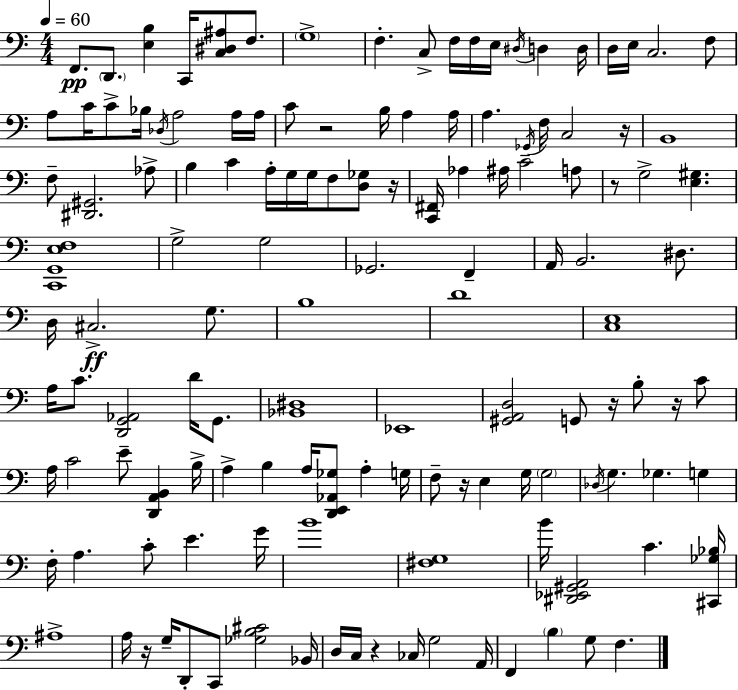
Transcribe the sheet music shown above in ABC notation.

X:1
T:
M:4/4
L:1/8
Q:1/4=60
K:C clef=bass
!pp!F,,3/2 D,,3/2 [E,B,]2 C,,/2 [C,^D,^A,] F,3/2 | !accent!G,8 | .F,3 !accent!C, F,/2 F,/2 E,/2 {/^D,/2} =D,2 =D,/2 | D,/2 E,/2 C,6 F, |
A, C/2 !accent!C _B,/2 {/_D,/2} A,4 A,/2 A,/2 | C z4 B,/2 A,2 A,/2 | A,3 {/_G,,/2} F,/2 C,4 z/2 | B,,8 |
!tenuto!F, [^D,,^G,,]6 !accent!_A, | B,2 C2 .A,/2 G,/2 G,/2 F, [D,_G,] z/2 | [C,,^F,,]/2 _A,2 ^A,/2 !tenuto!C4 =A, | z !accent!G,4 [E,^G,]3 |
[C,,G,,E,F,]8 | !accent!G,4 G,4 | _G,,6 !tenuto!F,,2 | A,,/2 B,,6 ^D,3/2 |
D,/2 !ff!!accent!^C,6 G,3/2 | B,8 | D8 | [C,E,]8 |
A,/2 C3/2 [D,,G,,_A,,]4 D/2 G,,3/2 | [_B,,^D,]8 | _E,,8 | [^G,,A,,D,]4 =G,, z/2 .B, z/2 C |
A,/2 C4 !tenuto!E [D,,A,,B,,]2 !accent!B,/2 | !accent!A,2 B,2 A,/2 [D,,E,,_A,,_G,] .=A,2 =G,/2 | !tenuto!F, z/2 E,2 G,/2 G,4 | {/_D,/2} G,3 _G,3 =G,2 |
.F,/2 A,3 .C E3 G/2 | B8 | [^F,G,]8 | B/2 [^D,,_E,,^G,,A,,]4 C3 [^C,,_G,_B,]/2 |
!accent!^A,8 | A,/2 z/2 !tenuto!G,/2 .D,, C,, [_G,B,^C]4 _B,,/2 | D,/2 C,/2 z2 _C,/2 G,4 A,,/2 | F,,2 B,2 G, F,3 |]